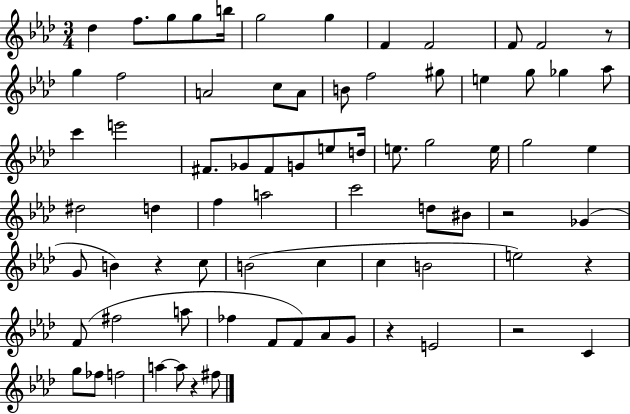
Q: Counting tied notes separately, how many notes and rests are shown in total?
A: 75